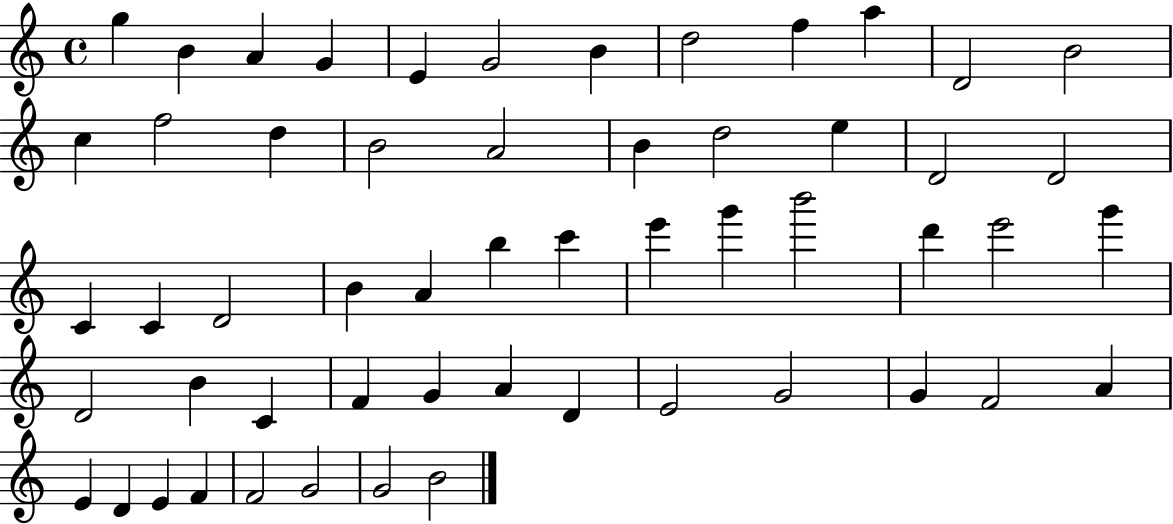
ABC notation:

X:1
T:
M:C
L:1/8
K:C
g2 B2 A2 G2 | E2 G4 B2 | d4 f2 a2 | D4 B4 |
c2 f4 d2 | B4 A4 | B2 d4 e2 | D4 D4 |
C2 C2 D4 | B2 A2 b2 c'2 | e'2 g'2 b'4 | d'2 e'4 g'2 |
D4 B2 C2 | F2 G2 A2 D2 | E4 G4 | G2 F4 A2 |
E2 D2 E2 F2 | F4 G4 | G4 B4 |]